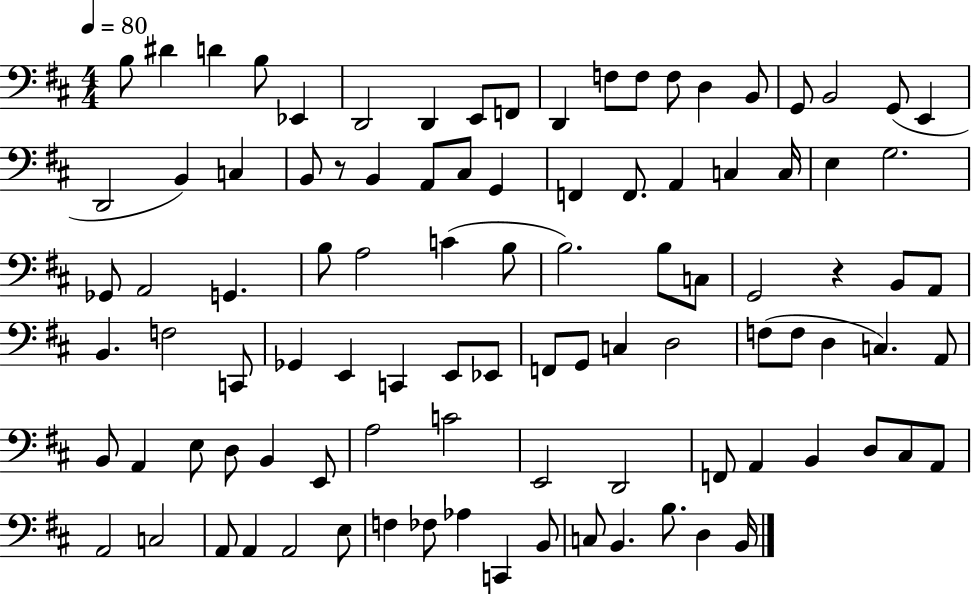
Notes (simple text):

B3/e D#4/q D4/q B3/e Eb2/q D2/h D2/q E2/e F2/e D2/q F3/e F3/e F3/e D3/q B2/e G2/e B2/h G2/e E2/q D2/h B2/q C3/q B2/e R/e B2/q A2/e C#3/e G2/q F2/q F2/e. A2/q C3/q C3/s E3/q G3/h. Gb2/e A2/h G2/q. B3/e A3/h C4/q B3/e B3/h. B3/e C3/e G2/h R/q B2/e A2/e B2/q. F3/h C2/e Gb2/q E2/q C2/q E2/e Eb2/e F2/e G2/e C3/q D3/h F3/e F3/e D3/q C3/q. A2/e B2/e A2/q E3/e D3/e B2/q E2/e A3/h C4/h E2/h D2/h F2/e A2/q B2/q D3/e C#3/e A2/e A2/h C3/h A2/e A2/q A2/h E3/e F3/q Fb3/e Ab3/q C2/q B2/e C3/e B2/q. B3/e. D3/q B2/s